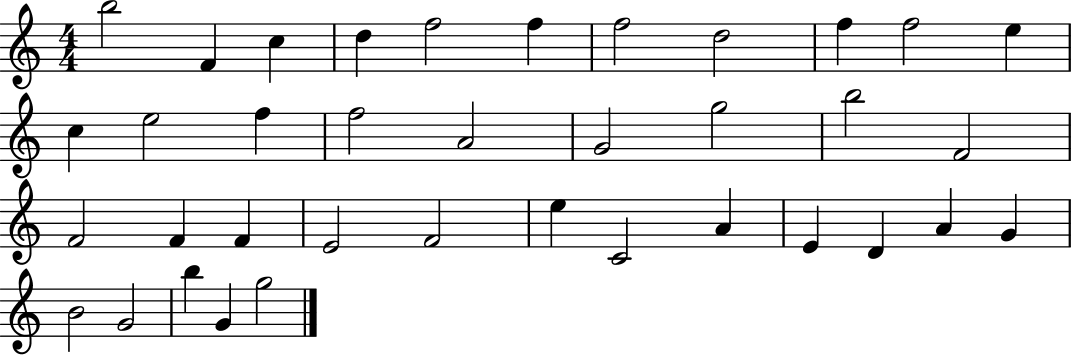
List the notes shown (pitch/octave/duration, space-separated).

B5/h F4/q C5/q D5/q F5/h F5/q F5/h D5/h F5/q F5/h E5/q C5/q E5/h F5/q F5/h A4/h G4/h G5/h B5/h F4/h F4/h F4/q F4/q E4/h F4/h E5/q C4/h A4/q E4/q D4/q A4/q G4/q B4/h G4/h B5/q G4/q G5/h